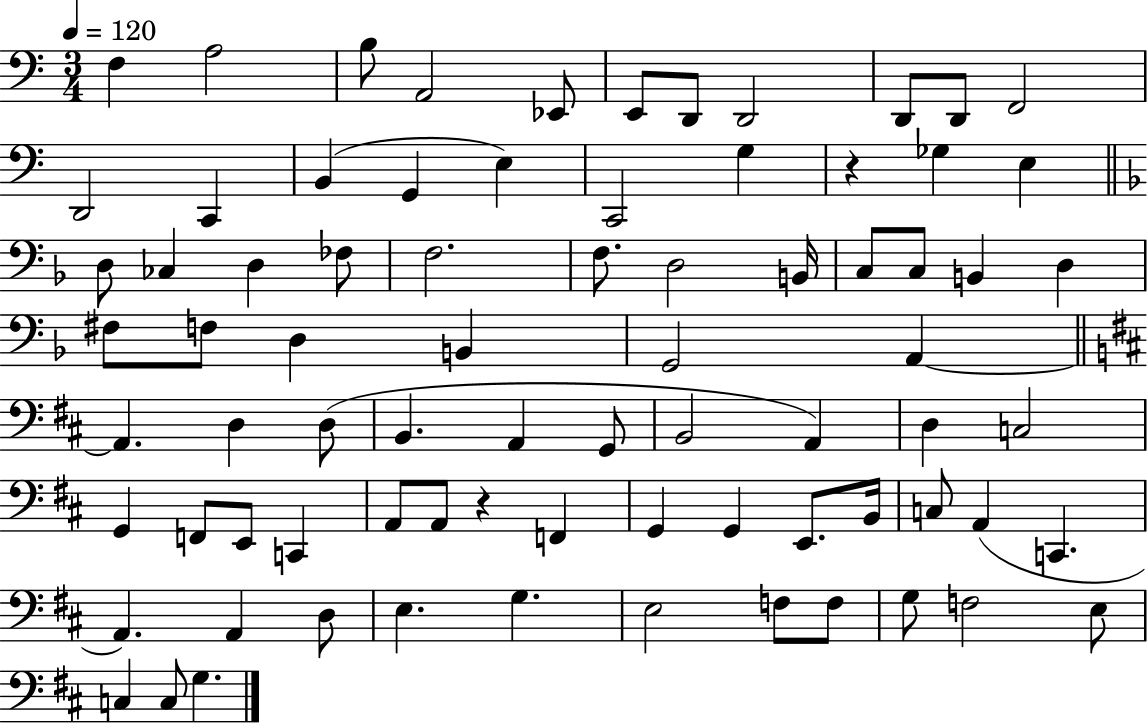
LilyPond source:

{
  \clef bass
  \numericTimeSignature
  \time 3/4
  \key c \major
  \tempo 4 = 120
  f4 a2 | b8 a,2 ees,8 | e,8 d,8 d,2 | d,8 d,8 f,2 | \break d,2 c,4 | b,4( g,4 e4) | c,2 g4 | r4 ges4 e4 | \break \bar "||" \break \key f \major d8 ces4 d4 fes8 | f2. | f8. d2 b,16 | c8 c8 b,4 d4 | \break fis8 f8 d4 b,4 | g,2 a,4~ | \bar "||" \break \key d \major a,4. d4 d8( | b,4. a,4 g,8 | b,2 a,4) | d4 c2 | \break g,4 f,8 e,8 c,4 | a,8 a,8 r4 f,4 | g,4 g,4 e,8. b,16 | c8 a,4( c,4. | \break a,4.) a,4 d8 | e4. g4. | e2 f8 f8 | g8 f2 e8 | \break c4 c8 g4. | \bar "|."
}